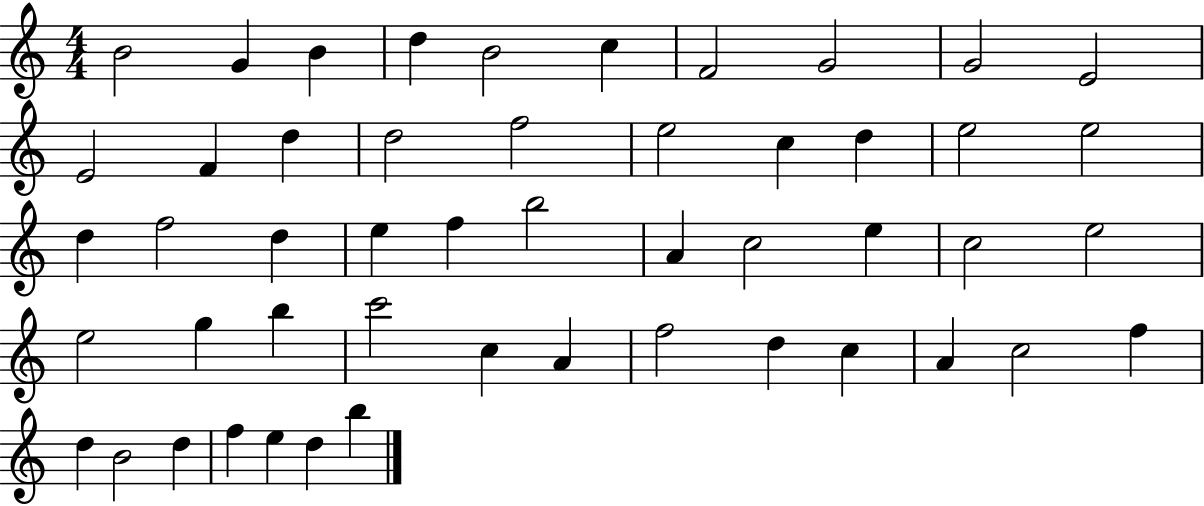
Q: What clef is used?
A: treble